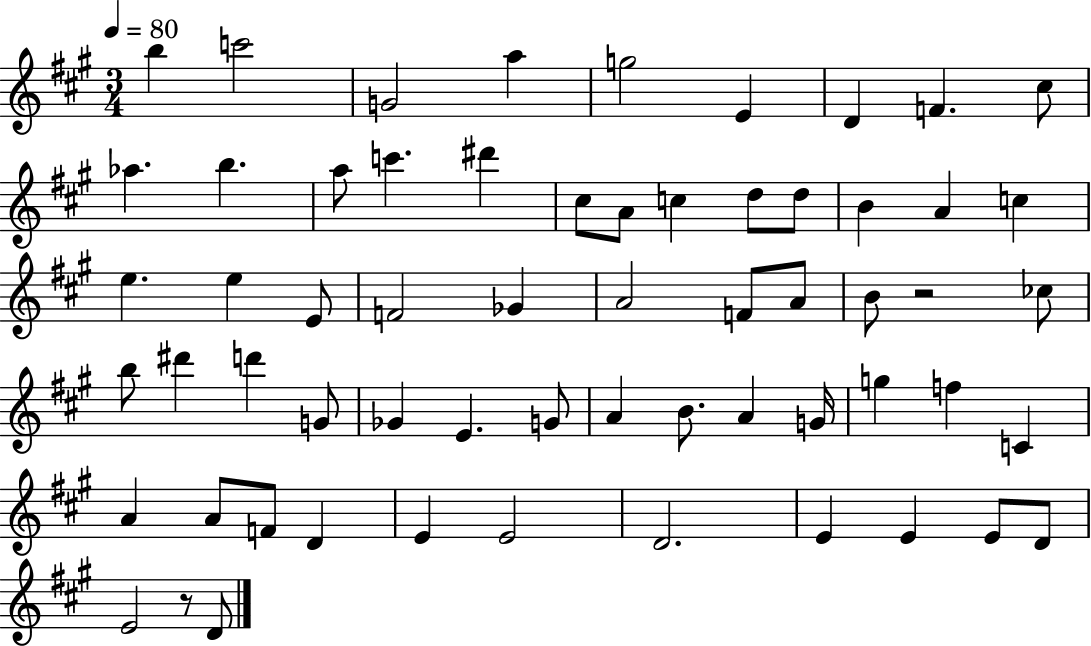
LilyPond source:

{
  \clef treble
  \numericTimeSignature
  \time 3/4
  \key a \major
  \tempo 4 = 80
  b''4 c'''2 | g'2 a''4 | g''2 e'4 | d'4 f'4. cis''8 | \break aes''4. b''4. | a''8 c'''4. dis'''4 | cis''8 a'8 c''4 d''8 d''8 | b'4 a'4 c''4 | \break e''4. e''4 e'8 | f'2 ges'4 | a'2 f'8 a'8 | b'8 r2 ces''8 | \break b''8 dis'''4 d'''4 g'8 | ges'4 e'4. g'8 | a'4 b'8. a'4 g'16 | g''4 f''4 c'4 | \break a'4 a'8 f'8 d'4 | e'4 e'2 | d'2. | e'4 e'4 e'8 d'8 | \break e'2 r8 d'8 | \bar "|."
}